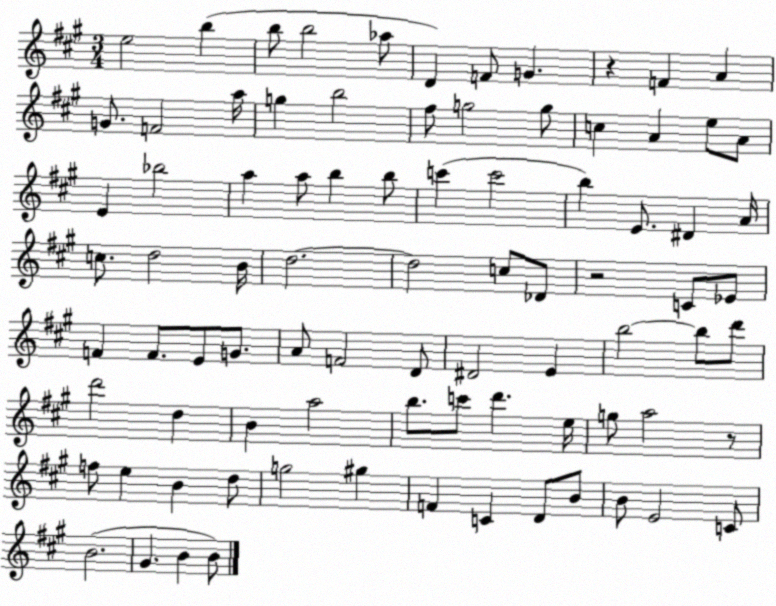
X:1
T:
M:3/4
L:1/8
K:A
e4 (b2 | b b4 _a | D2) =F =G3 | z2 =F2 A2 |
=G3/2 =F4 a/2 | =g2 b4 | f =g4 =g | =c2 A2 e A |
E2 _b4 | a2 a b2 b | (=c'2 =c'4 | b2) E3/2 ^D2 A/2 |
=c3/2 d4 B/2 | d6- | d4 =c _D | z4 =C _E |
=F2 =F3/2 E =G3/2 | A =F4 D | ^D4 E2 | b4- b d' |
d'4 d2 | B2 a4 | b3/2 =c' d'3 e/2 | =g a4 z |
=f e2 B2 d | =g4 ^g2 | =F2 =C2 D B | B E4 =C |
(B6 | G3 B2 B) |]